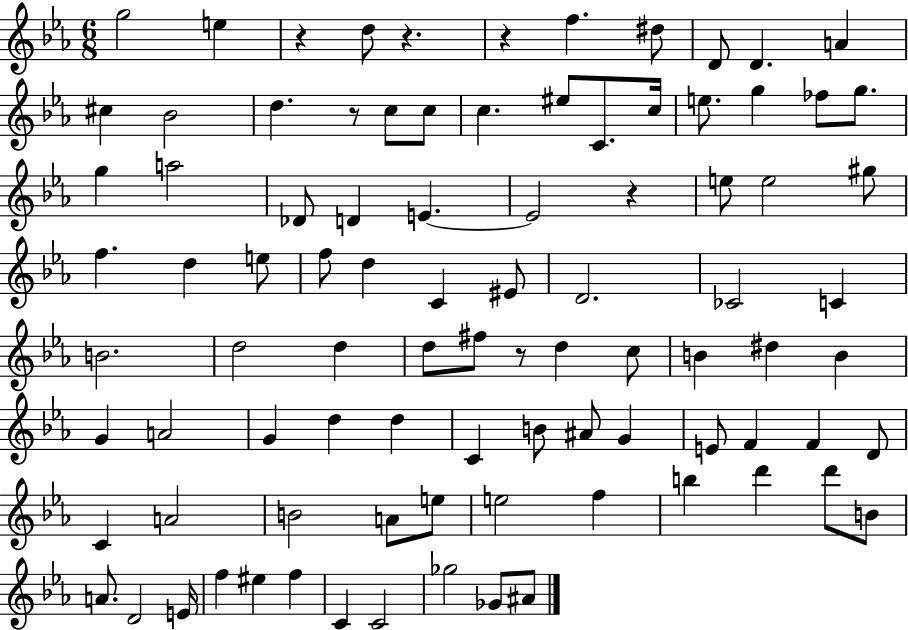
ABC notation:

X:1
T:
M:6/8
L:1/8
K:Eb
g4 =e2 | z2 d z3 | z2 f3 ^d | D D3 =A2 |
^c2 B4 | d3 z c c | c3 ^e C3/2 c/2 | =e3/2 g2 _f g3/2 |
g2 =a4 | _D =D2 =E3- | =E4 z2 | =e =e4 ^g |
f3 d2 =e | f d2 C2 ^E | D6 | _C4 =C2 |
=B6 | d4 d2 | d ^f z d2 c | =B2 ^d2 =B2 |
G2 =A4 | G2 d2 d2 | C2 =B ^A G2 | =E F2 F2 D |
C2 =A4 | =B4 =A =e | =e4 f2 | =b2 d'2 d' =B |
=A3/2 D4 =E/2 | f2 ^e2 f2 | C2 C4 | _g4 _G ^A |]